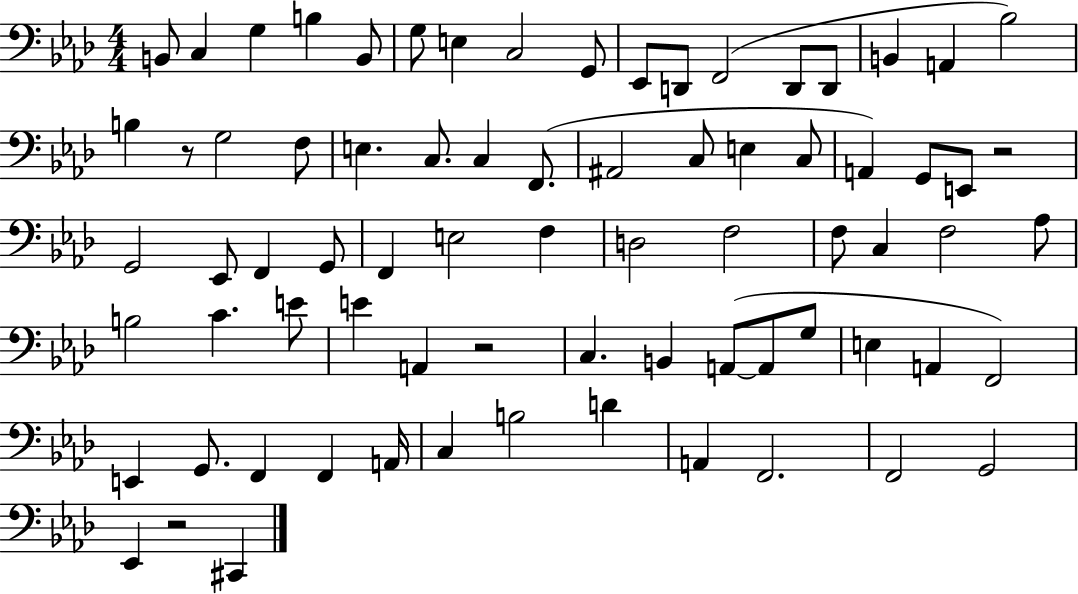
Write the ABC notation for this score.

X:1
T:
M:4/4
L:1/8
K:Ab clef=bass
=B,, C,2 G,2 =B,2 =B,, | G, =E,2 C,4 G,, | E,, =D,, (F,,4 =D,, =D,, | =B,,2 =A,,2 _B,4) |
=B,2 z G,4 F, | =E,3 C,3/2 C,2 (F,,3/2 | ^A,,4 C, =E,2 C, | =A,,2) G,, =E,, z4 |
G,,4 E,, F,,2 G,, | F,,2 =E,4 F,2 | =D,4 F,4 | F, C,2 F,4 A, |
=B,4 C3 =E | =E2 =A,,2 z4 | C,3 =B,,2 (=A,,- =A,, G, | =E,2 =A,,2 F,,4) |
=E,,2 G,,3/2 F,,2 F,,2 =A,,/2 | C,2 =B,4 =D2 | =A,,2 F,,6 | F,,4 G,,4 |
E,,2 z4 ^C,,2 |]